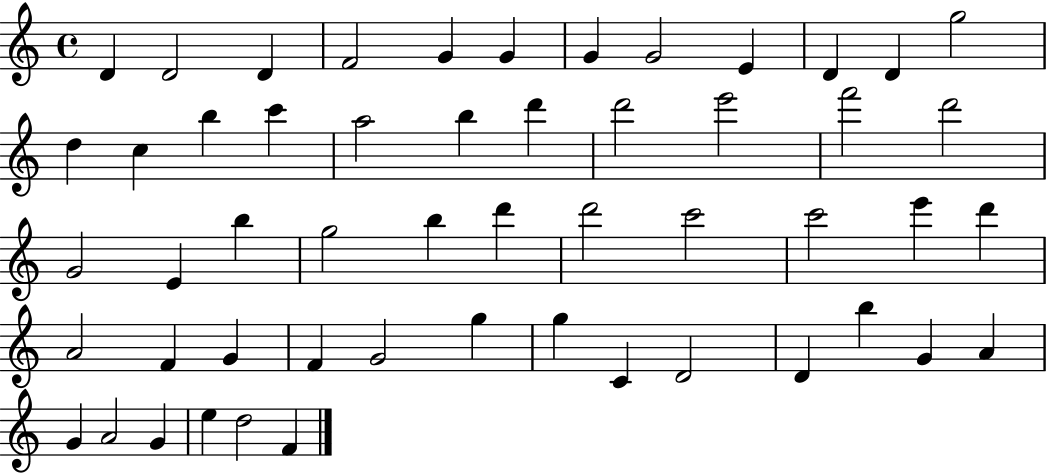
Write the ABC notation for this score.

X:1
T:
M:C
L:1/8
K:C
D2 D4 D2 | F4 G2 G2 | G2 G4 E2 | D2 D2 g4 |
d2 c2 b2 c'2 | a4 b2 d'2 | d'4 e'4 | f'4 d'4 |
G4 E2 b2 | g4 b2 d'2 | d'4 c'4 | c'4 e'2 d'2 |
A4 F2 G2 | F2 G4 g2 | g2 C2 D4 | D2 b2 G2 A2 |
G2 A4 G2 | e2 d4 F2 |]